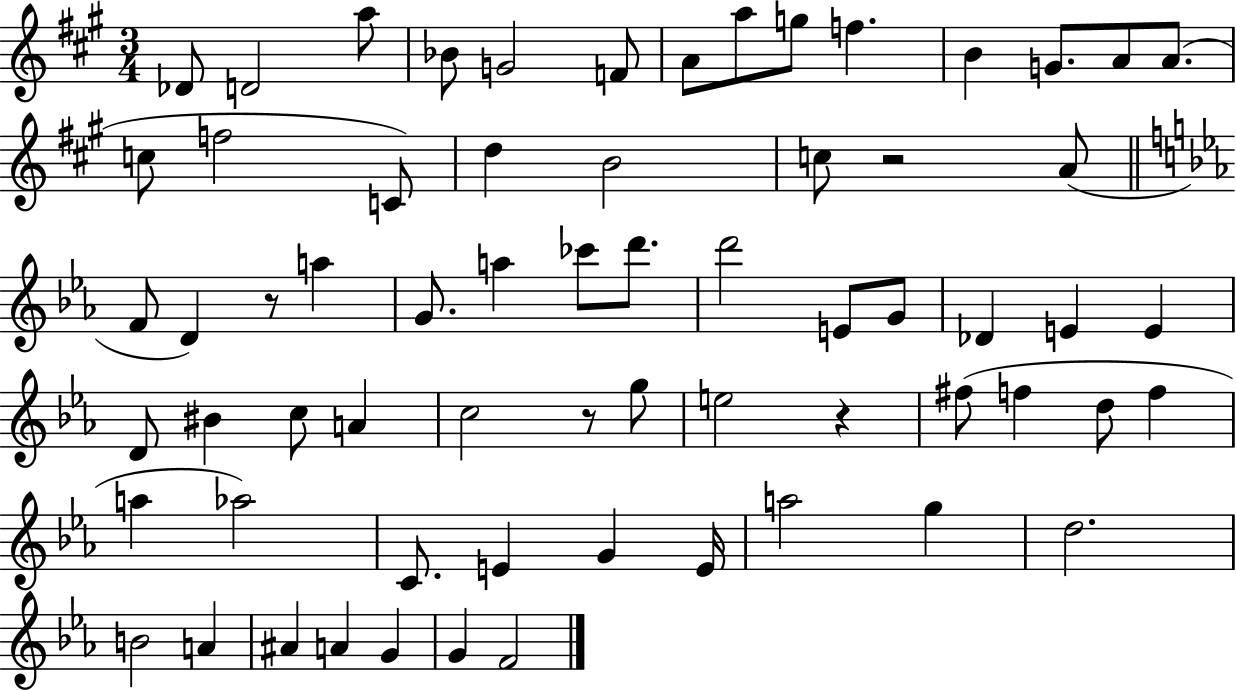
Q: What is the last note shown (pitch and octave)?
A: F4